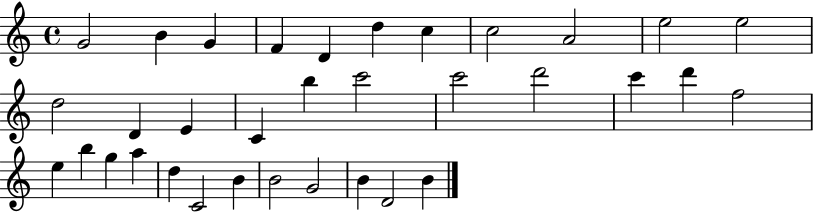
X:1
T:
M:C
L:1/8
K:C
G4 B2 G2 | F2 D2 d2 c2 | c4 A4 | e4 e4 |
d4 D2 E2 | C2 b2 c'4 | c'4 d'4 | c'2 d'2 f4 |
e2 b2 g2 a2 | d2 C4 B2 | B4 G4 | B2 D4 B2 |]